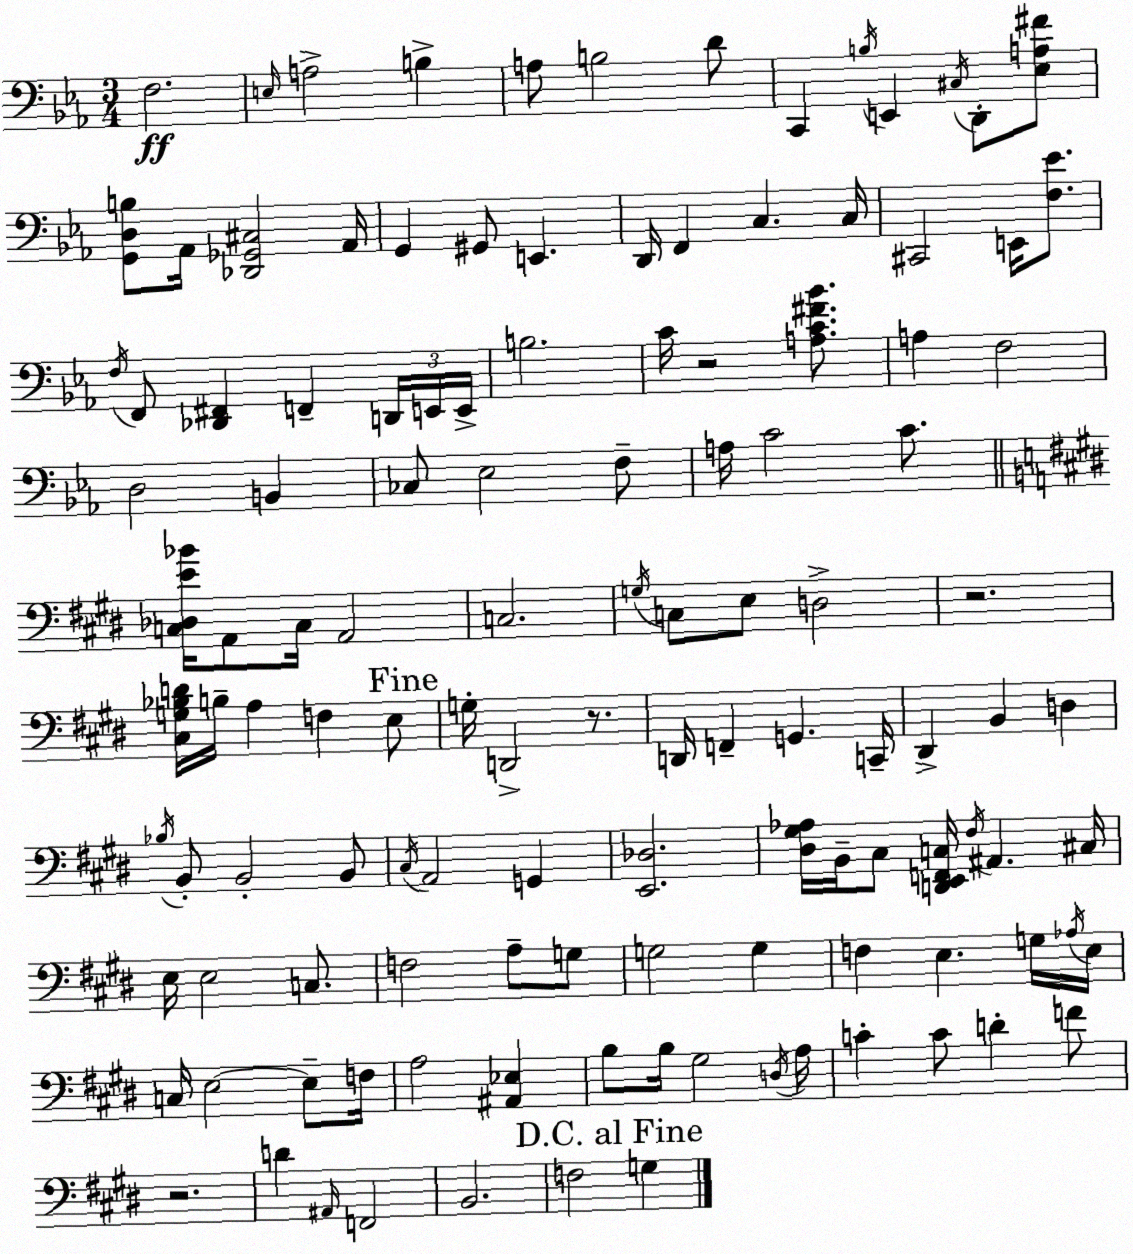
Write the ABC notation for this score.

X:1
T:
M:3/4
L:1/8
K:Cm clef=bass
!ff!F,6 | {=E,/2} !accent!=A,4 !accent!=B,2 | =A, =B,4 D | C,,2 {/=B,/2} =E,,2 {/^C,/2} .D,, [_E,=A,^F] |
[G,,D,=B,] A,,/2 [_D,,_G,,^C,]4 A,,/2 | G,,2 ^G,, =E,,3 | D,,/2 F,,2 C,3 C,/2 | ^C,,4 =E,,/2 [F,_E]3/2 |
{/F,/2} F,, [_D,,^F,,]2 !tenuto!=F,,2 (3=D,,/2 =E,,/2 !accent!=E,,/2 | =B,6 | C/2 z4 [=A,C^FB]3/2 | =A,2 F,4 |
D,4 =B,,2 | _C, E,4 !tenuto!F, | =A,/2 C4 C3/2 ||
K:E clef=bass
[=C,_D,E_B]/2 A,, =C,/2 A,,4 | =C,6 | {/=G,/2} =C, E, !accent!=D,4 | z6 |
[C,=G,_B,=D]/2 !tenuto!=B,/2 A,2 =F,2 E, "^Fine"| .=G,/2 !accent!=D,,4 z3/2 | =D,,/2 !tenuto!=F,,2 =G,,3 !tenuto!=C,,/2 | !accent!D,,2 B,,2 =D,2 |
{/_B,/2} .=B,, .=B,,4 =B,, | {/C,/2} A,,4 =G,,2 | [E,,_D,]6 | [D,G,_A,]/2 !tenuto!B,,/2 C, [=D,,E,,=F,,=C,]/2 {/^F,/2} ^A,,3 ^C,/2 |
E,/2 E,4 =C,3/2 | =F,4 !tenuto!A, =G, | =G,4 =G,2 | =F,2 E,3 =G,/2 {/_A,/2} E,/2 |
=C,/2 E,4- !tenuto!E, =F,/2 | A,4 [^A,,_E,]2 | B, B,/2 G,4 {/=D,/2} A,/2 | .=C2 =C .=D2 =F |
z6 | =D2 {^A,,/2} =F,,4 | B,,6 | =F,4 =G,2 "^D.C. al Fine"|]